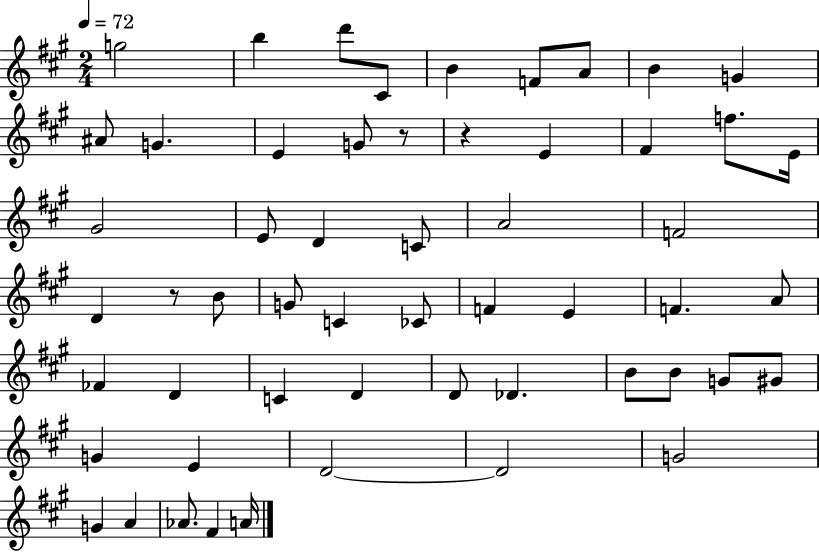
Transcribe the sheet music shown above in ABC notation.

X:1
T:
M:2/4
L:1/8
Q:1/4=72
K:A
=g4 | b2 d' C | B2 =F A | B2 =G2 |
^A =G3 | E2 =G z | z2 E2 | F2 =f3/2 E/2 |
G4 | E D2 =C | A4 | =F4 |
D2 z B | =G =C2 _C | =F2 E2 | =F3 A |
_F2 D2 | =C2 D2 | D _D3 | B B =G ^G |
=G2 E2 | D4- | D4 | =G4 |
=G2 A2 | _A3/2 F2 =A/2 |]